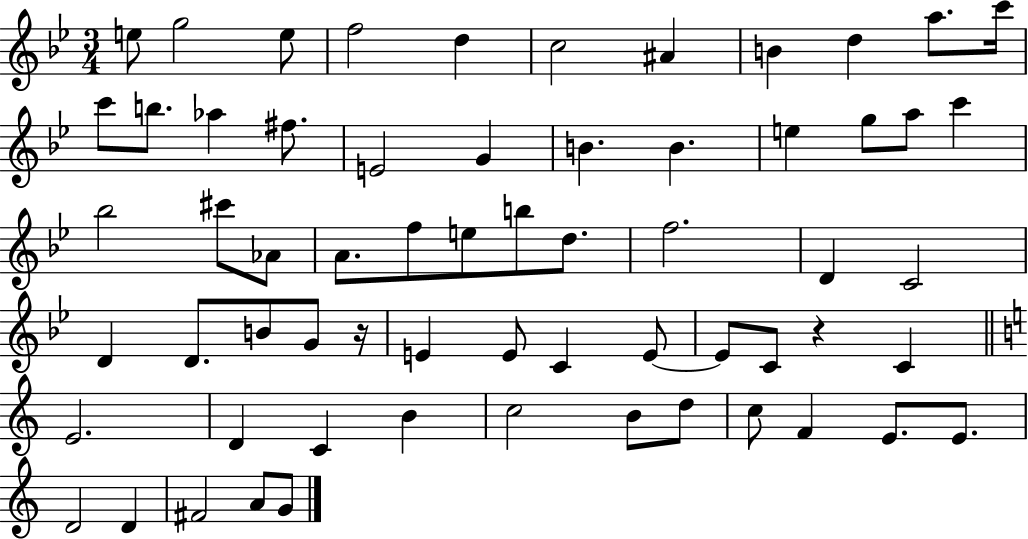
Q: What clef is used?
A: treble